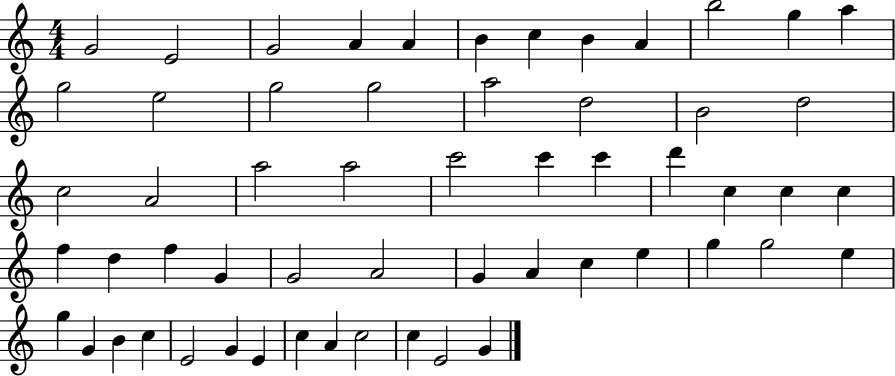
{
  \clef treble
  \numericTimeSignature
  \time 4/4
  \key c \major
  g'2 e'2 | g'2 a'4 a'4 | b'4 c''4 b'4 a'4 | b''2 g''4 a''4 | \break g''2 e''2 | g''2 g''2 | a''2 d''2 | b'2 d''2 | \break c''2 a'2 | a''2 a''2 | c'''2 c'''4 c'''4 | d'''4 c''4 c''4 c''4 | \break f''4 d''4 f''4 g'4 | g'2 a'2 | g'4 a'4 c''4 e''4 | g''4 g''2 e''4 | \break g''4 g'4 b'4 c''4 | e'2 g'4 e'4 | c''4 a'4 c''2 | c''4 e'2 g'4 | \break \bar "|."
}